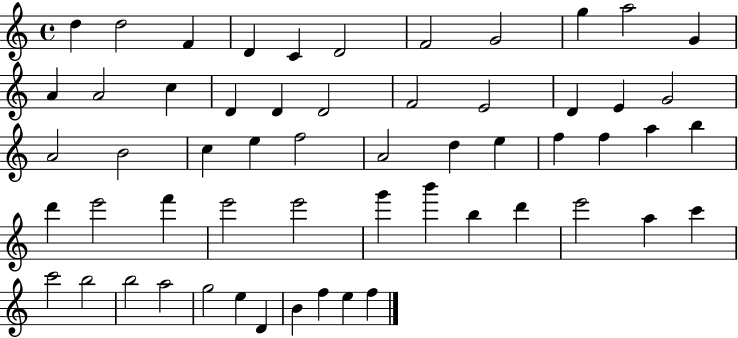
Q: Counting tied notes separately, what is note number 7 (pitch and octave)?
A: F4